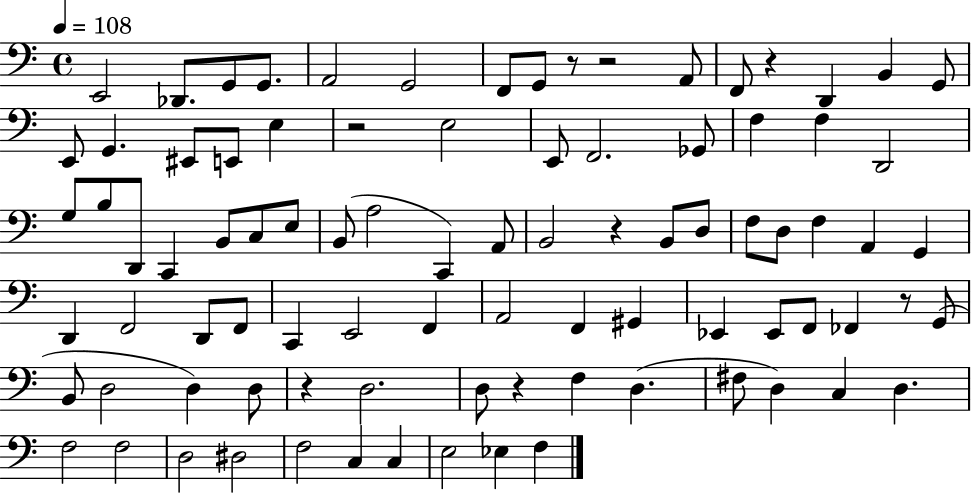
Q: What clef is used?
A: bass